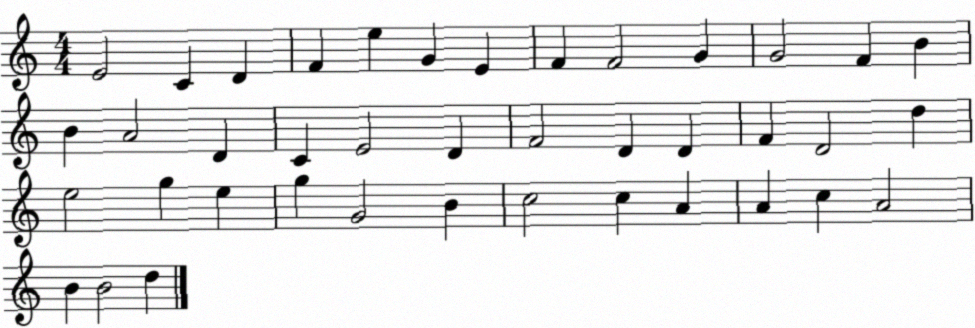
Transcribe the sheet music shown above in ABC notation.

X:1
T:
M:4/4
L:1/8
K:C
E4 C2 D2 | F2 e2 G2 E2 | F2 F4 G2 | G4 F2 B2 |
B2 A4 D2 | C2 E4 D2 | F4 D2 D2 | F2 D4 d2 |
e4 g2 e2 | g2 G4 B2 | c4 c2 A2 | A2 c2 A4 |
B2 B4 d2 |]